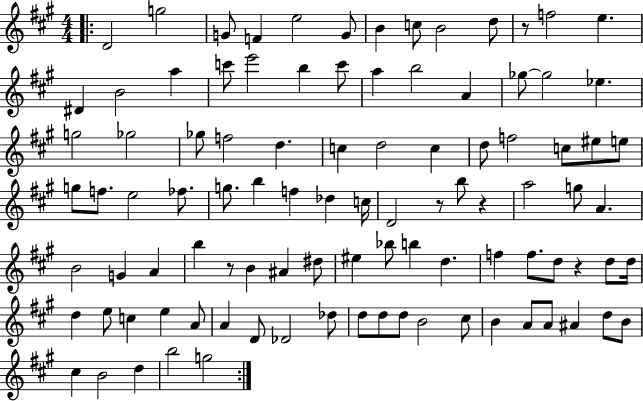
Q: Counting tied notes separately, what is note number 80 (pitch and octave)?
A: D5